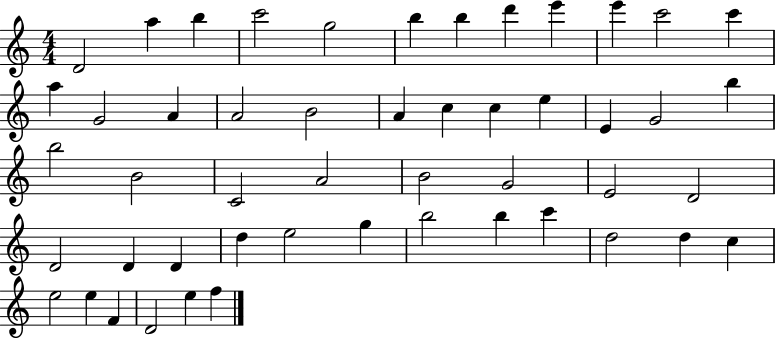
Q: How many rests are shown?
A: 0